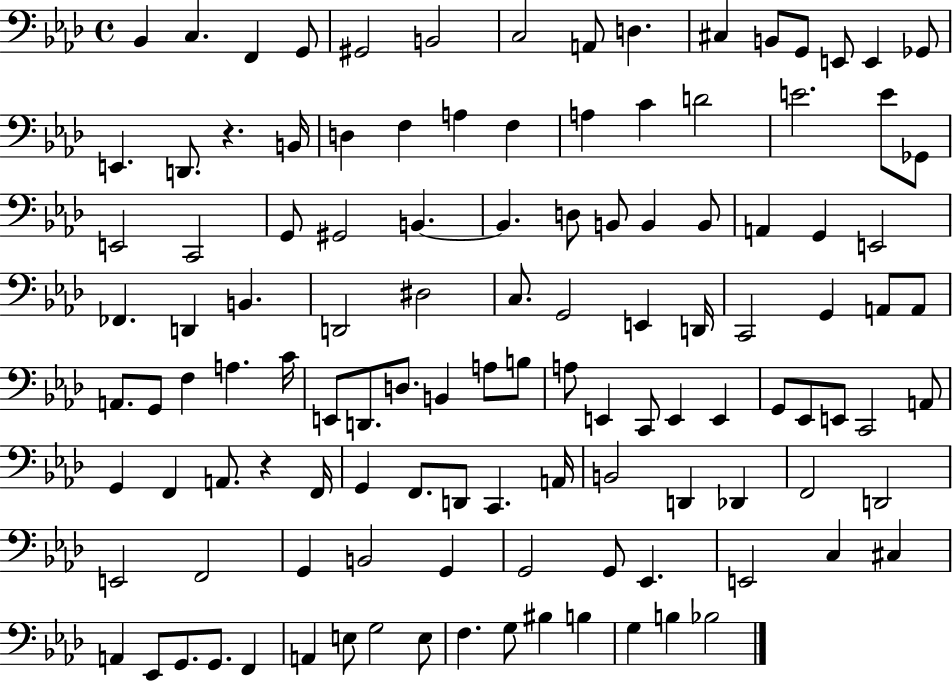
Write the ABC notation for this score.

X:1
T:
M:C
L:1/8
K:Ab clef=bass
B,,2 C,3 F,,2 G,, | ^G,,4 =B,,4 | C,4 =A,, =D,3 | ^C,2 =B,, G,, =E,, =E,,2 _G,, |
=E,,3 =D,,3/2 z3 =B,,/2 | =D,2 F,2 =A,2 F,2 | =A,2 C2 =D4 | =E6 =E _G,, |
=E,,4 C,,4 | G,, ^G,,4 =B,,3- | =B,,3 =D, =B,, =B,,2 =B,, | =A,,2 G,,2 =E,,4 |
_F,,3 =D,,2 =B,,3 | =D,,4 ^D,4 | C,3/2 G,,4 =E,,2 =D,,/2 | C,,4 G,,2 =A,, =A,, |
=A,,3/2 G,, F,2 =A,3 C/2 | =E,, =D,,3/2 =D,3/2 =B,,2 =A, =B, | =A, =E,,2 C,, =E,,2 =E,,2 | G,, E,, =E,, C,,4 =A,, |
G,,2 F,,2 =A,,3/2 z2 F,,/2 | G,,2 F,,3/2 =D,, C,,3 =A,,/2 | =B,,4 =D,,2 _D,,2 | F,,4 =D,,4 |
=E,,4 F,,4 | G,,2 =B,,4 G,,2 | G,,4 G,, E,,3 | =E,,4 C,2 ^C,2 |
=A,,2 E,, G,,3/2 G,,3/2 F,,2 | =A,,2 =E, G,4 =E, | F,3 G, ^B,2 =B,2 | G,2 =B,2 _B,4 |]